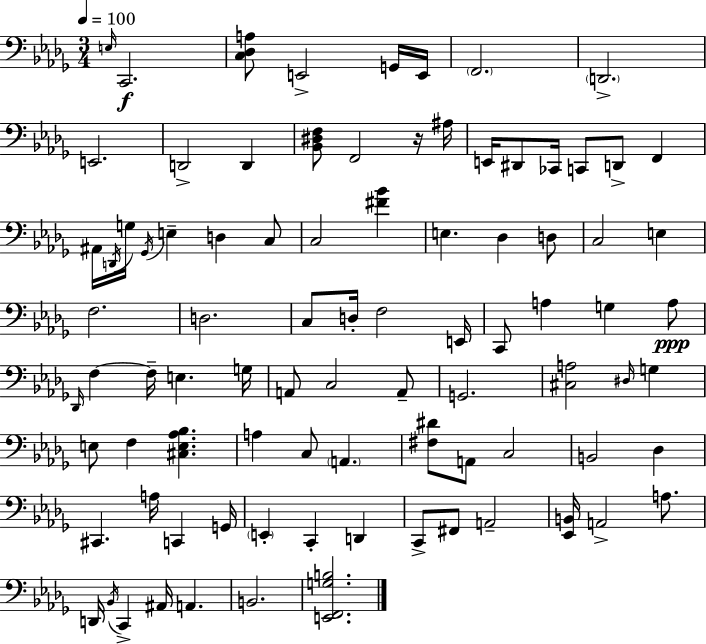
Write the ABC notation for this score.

X:1
T:
M:3/4
L:1/8
Q:1/4=100
K:Bbm clef=bass
{=E,/2} !f!C,,6 | [C,D,=A,] !accent!=E,,4 =G,,/2 =E,,/2 | F,,6 | !accent!=D,,6 |
=E,,6 | !accent!=D,,4 =D,,2 | [B,,^D,F,] F,,4 z/2 ^A,/2 | =E,,/2 ^D,, _C,,/2 =C,, !accent!=D,, F,,2 |
^A,,/2 {/=D,,/2} =G,/2 {/_G,,/2} !tenuto!=E,2 =D,2 C, | C,4 [^FB]2 | =E,3 D,2 =D, | C,4 =E,2 |
F,6 | =D,6 | C, .=D,/2 F,4 =E,,/2 | C,, =A,2 =G,2 !ppp!=A, |
{D,,/2} F,2- !tenuto!F,/2 =E,3 =G,/2 | =A,, C,4 !tenuto!=A,, | =G,,6 | [^C,=A,]4 {^D,/2} =G,2 |
=E, F,2 [^C,=E,A,B,]3 | =A,2 C, =A,,3 | [^F,^D] =A,, C,4 | =B,,4 D,2 |
^C,,3 =A,/2 =C,,2 =G,,/2 | .=E,,2 .C,,2 =D,,2 | !accent!C,, ^F,, !tenuto!=A,,4 | [E,,=B,,]/2 !accent!=A,,4 =A,3/2 |
=D,,/2 {/B,,/2} !accent!C,,2 ^A,,/2 =A,,3 | =B,,6 | [=E,,F,,=G,=B,]6 |]